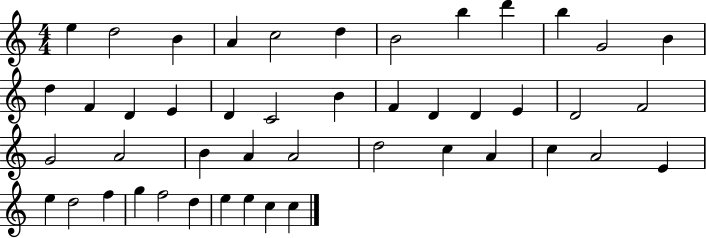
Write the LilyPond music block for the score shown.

{
  \clef treble
  \numericTimeSignature
  \time 4/4
  \key c \major
  e''4 d''2 b'4 | a'4 c''2 d''4 | b'2 b''4 d'''4 | b''4 g'2 b'4 | \break d''4 f'4 d'4 e'4 | d'4 c'2 b'4 | f'4 d'4 d'4 e'4 | d'2 f'2 | \break g'2 a'2 | b'4 a'4 a'2 | d''2 c''4 a'4 | c''4 a'2 e'4 | \break e''4 d''2 f''4 | g''4 f''2 d''4 | e''4 e''4 c''4 c''4 | \bar "|."
}